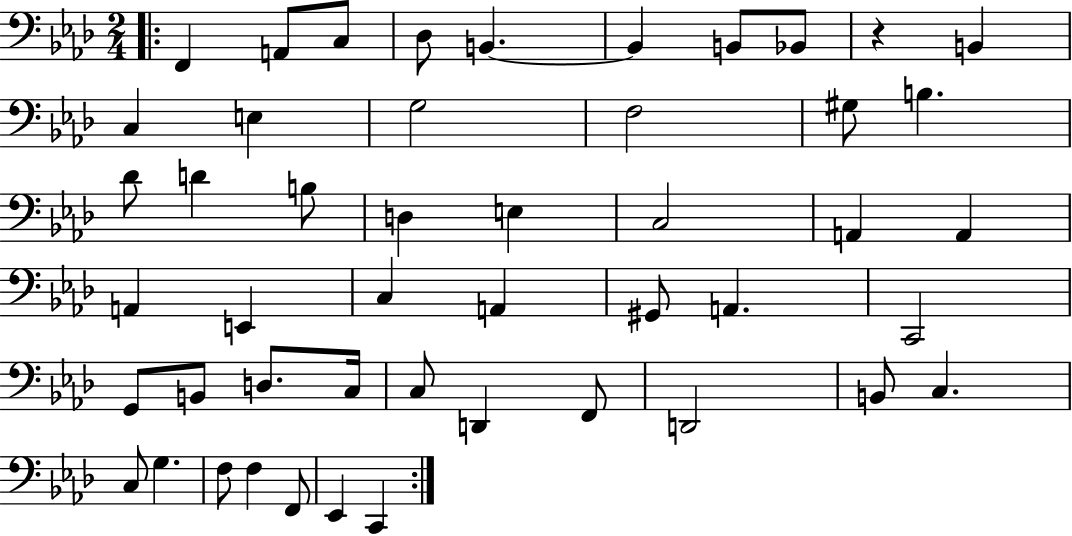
F2/q A2/e C3/e Db3/e B2/q. B2/q B2/e Bb2/e R/q B2/q C3/q E3/q G3/h F3/h G#3/e B3/q. Db4/e D4/q B3/e D3/q E3/q C3/h A2/q A2/q A2/q E2/q C3/q A2/q G#2/e A2/q. C2/h G2/e B2/e D3/e. C3/s C3/e D2/q F2/e D2/h B2/e C3/q. C3/e G3/q. F3/e F3/q F2/e Eb2/q C2/q